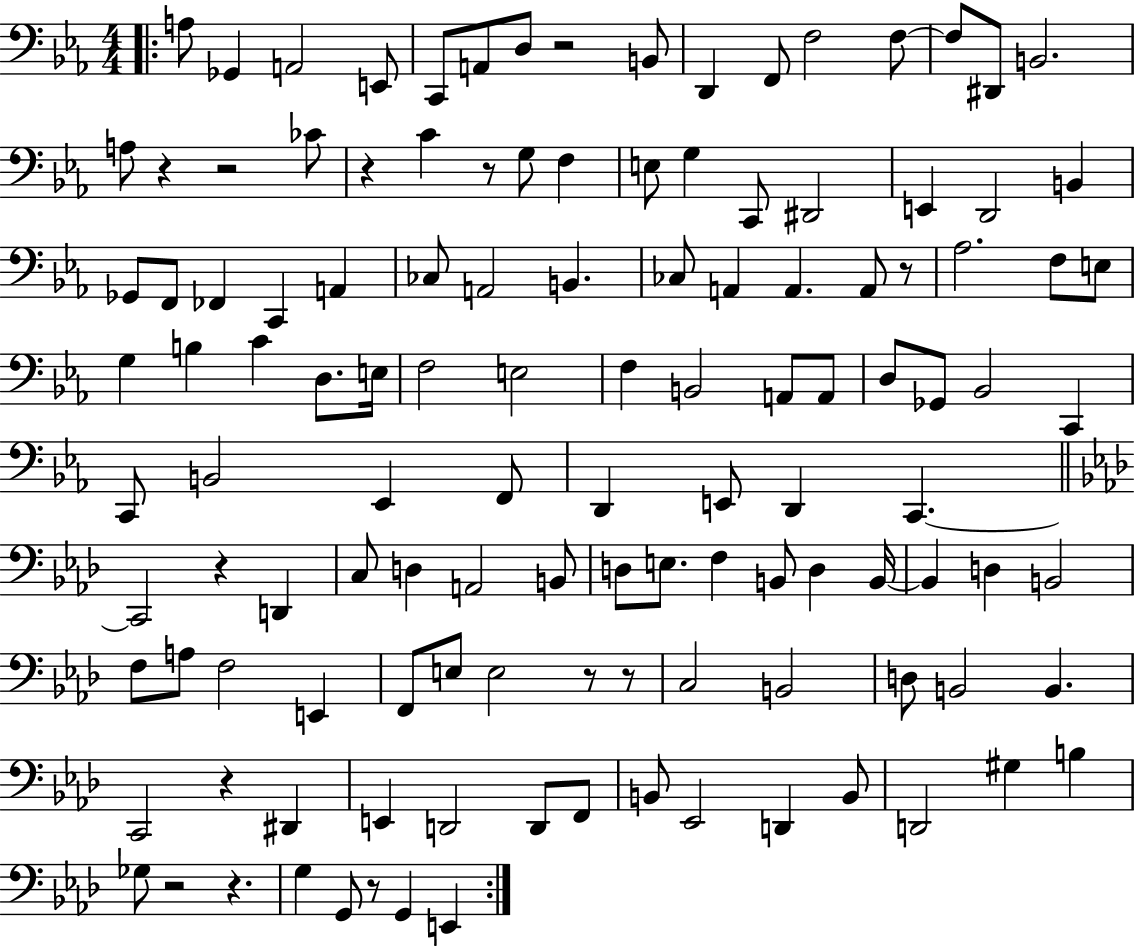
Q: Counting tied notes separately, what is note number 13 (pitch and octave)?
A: F3